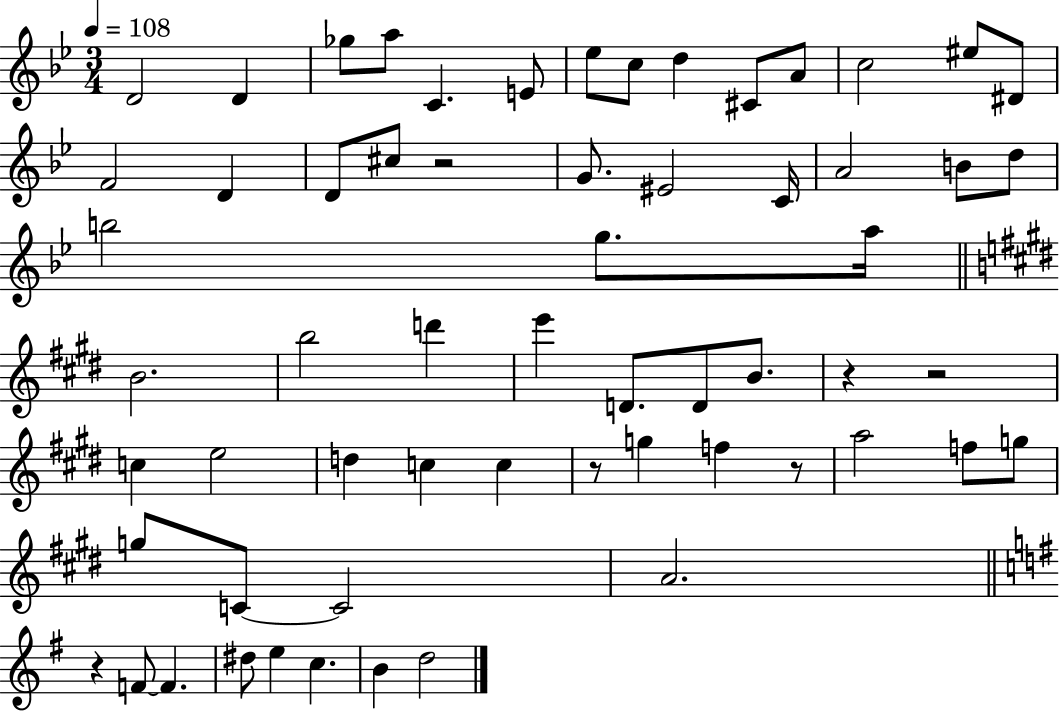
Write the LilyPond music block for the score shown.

{
  \clef treble
  \numericTimeSignature
  \time 3/4
  \key bes \major
  \tempo 4 = 108
  d'2 d'4 | ges''8 a''8 c'4. e'8 | ees''8 c''8 d''4 cis'8 a'8 | c''2 eis''8 dis'8 | \break f'2 d'4 | d'8 cis''8 r2 | g'8. eis'2 c'16 | a'2 b'8 d''8 | \break b''2 g''8. a''16 | \bar "||" \break \key e \major b'2. | b''2 d'''4 | e'''4 d'8. d'8 b'8. | r4 r2 | \break c''4 e''2 | d''4 c''4 c''4 | r8 g''4 f''4 r8 | a''2 f''8 g''8 | \break g''8 c'8~ c'2 | a'2. | \bar "||" \break \key g \major r4 f'8~ f'4. | dis''8 e''4 c''4. | b'4 d''2 | \bar "|."
}